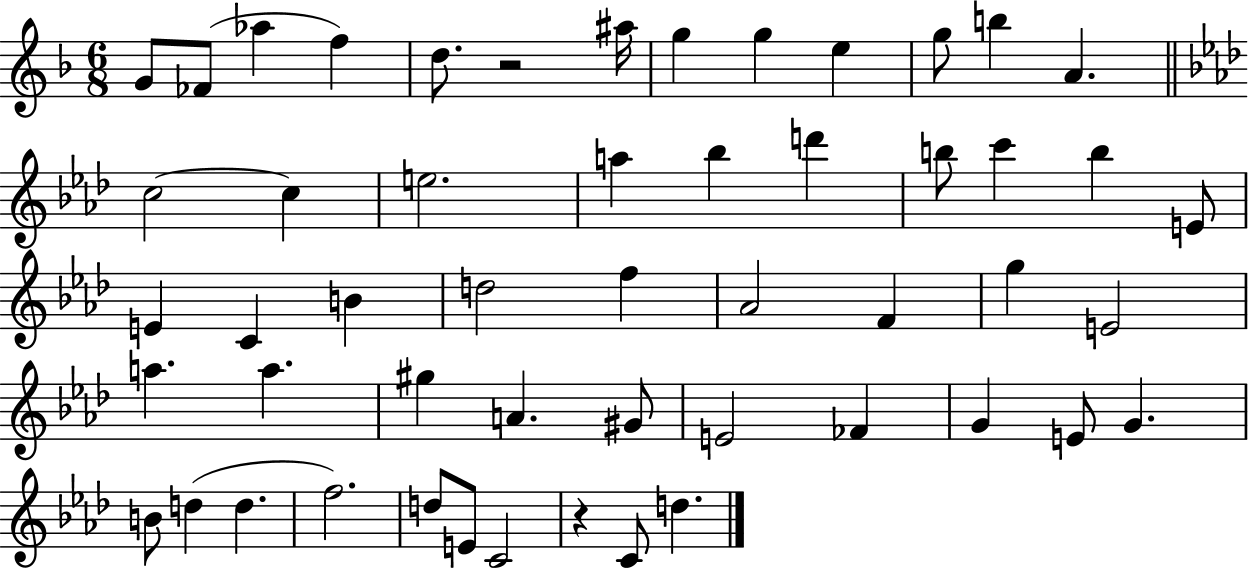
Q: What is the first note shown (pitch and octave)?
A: G4